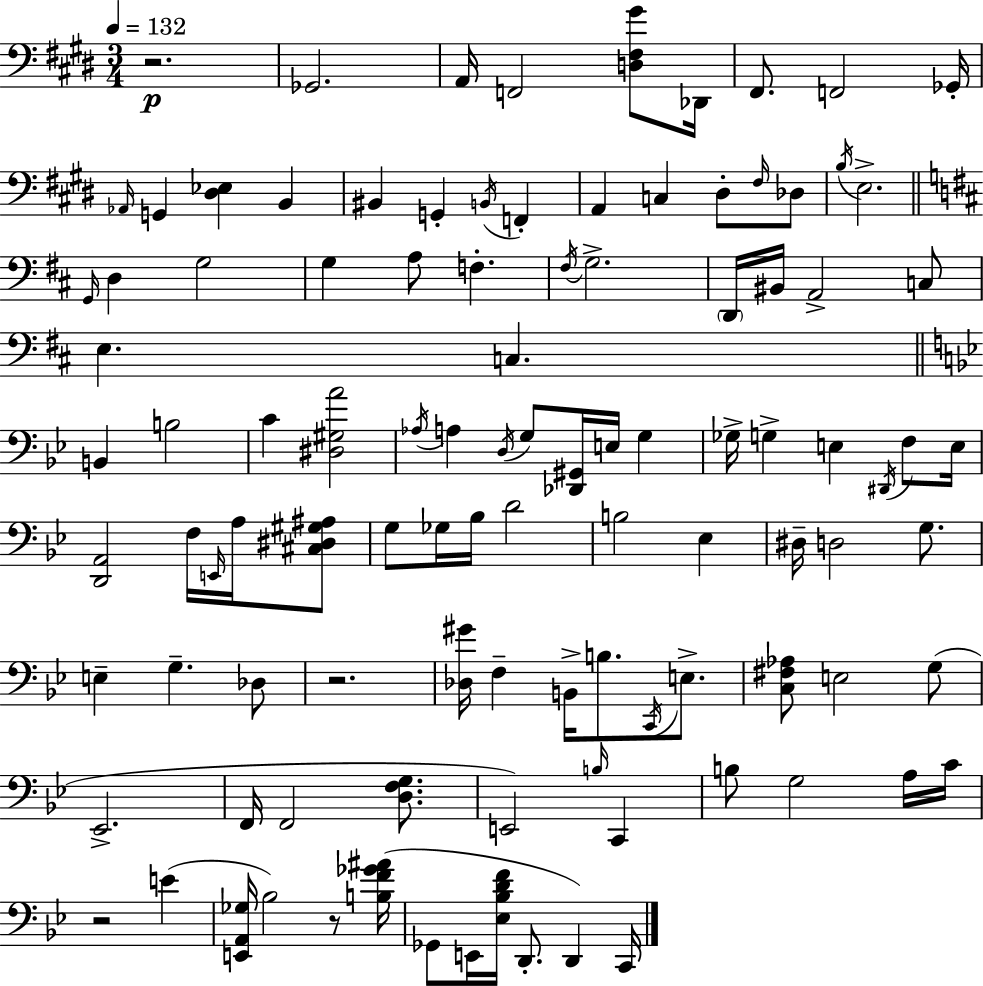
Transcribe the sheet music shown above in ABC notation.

X:1
T:
M:3/4
L:1/8
Q:1/4=132
K:E clef=bass
!p!z6 | _G,,6 | A,,/2 =F,,4 [=D,^F,G] _D,,/2 | F,,3/2 =F,,4 ._G,,/2 |
{_A,,/2} =G,,2 [D,_E,]2 B,,2 | ^B,,2 .=G,,2 {/=B,,/2} .=F,,2 | A,,2 =C,2 .D, {F,/2} _D, | {/B,/2} !accent!E,6 ||
K:D clef=bass
{G,,/2} D,2 G,4 | G,2 A, .=F,3 | {/F,/2} !accent!G,6 | D,,/2 ^B,,/2 !accent!A,,4 =C, |
E,3 =C,3 ||
K:Gm clef=bass
=B,,2 =B,4 | C2 [^D,^G,A]4 | {/_A,/2} =A,2 {/D,/2} G, [_D,,^G,,]/2 =E,/2 =G,2 | !accent!_G,/2 !accent!=G,2 =E,2 {/^D,,/2} F, =E,/2 |
[D,,A,,]4 F,/2 {=E,,/2} A,/2 [^C,^D,^G,^A,] | G, _G,/2 B,/2 D4 | =B,4 E,2 | !tenuto!^D,/2 =D,4 G,3/2 |
!tenuto!=E,2 !tenuto!G,3 _D, | z6 | [_D,^G]/2 !tenuto!F,2 !accent!=B,,/2 =B,3/2 {/C,,/2} !accent!=E,3/2 | [C,^F,_A,] =E,4 (G, |
!accent!E,,6 | F,,/2 F,,4 [D,F,G,]3/2 | =E,,4) {=B,/2} C,,2 | =B, G,4 A,/2 C/2 |
z4 (=E2 | [=E,,A,,_G,]/2 B,4) z ([=B,F_G^A]/2 | _G,, =E,,/2 [_E,B,DF]/2 .D,,3/2 D,,2) C,,/2 |]